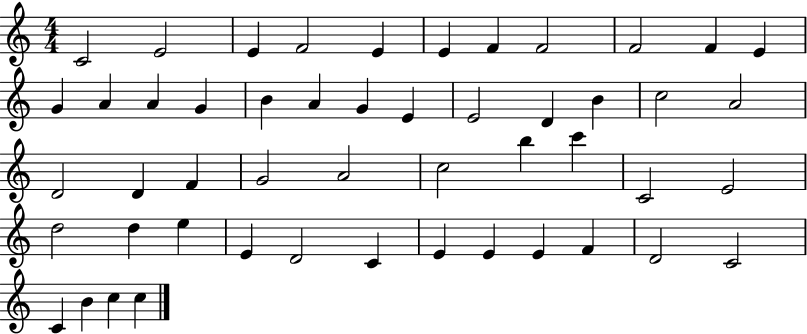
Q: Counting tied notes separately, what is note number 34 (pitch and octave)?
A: E4